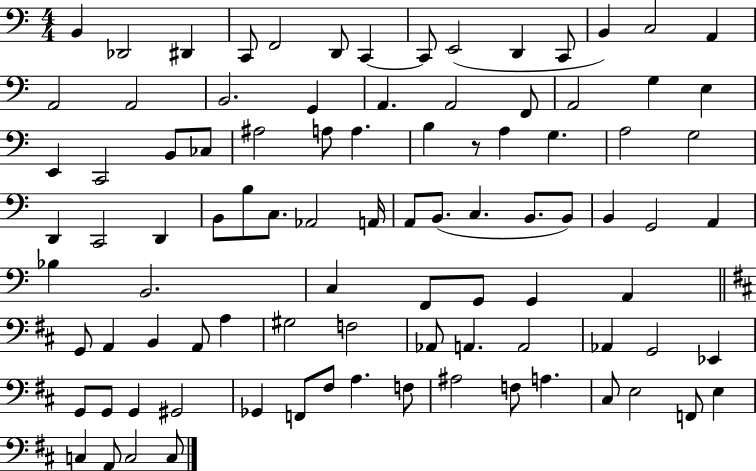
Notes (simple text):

B2/q Db2/h D#2/q C2/e F2/h D2/e C2/q C2/e E2/h D2/q C2/e B2/q C3/h A2/q A2/h A2/h B2/h. G2/q A2/q. A2/h F2/e A2/h G3/q E3/q E2/q C2/h B2/e Cb3/e A#3/h A3/e A3/q. B3/q R/e A3/q G3/q. A3/h G3/h D2/q C2/h D2/q B2/e B3/e C3/e. Ab2/h A2/s A2/e B2/e. C3/q. B2/e. B2/e B2/q G2/h A2/q Bb3/q B2/h. C3/q F2/e G2/e G2/q A2/q G2/e A2/q B2/q A2/e A3/q G#3/h F3/h Ab2/e A2/q. A2/h Ab2/q G2/h Eb2/q G2/e G2/e G2/q G#2/h Gb2/q F2/e F#3/e A3/q. F3/e A#3/h F3/e A3/q. C#3/e E3/h F2/e E3/q C3/q A2/e C3/h C3/e